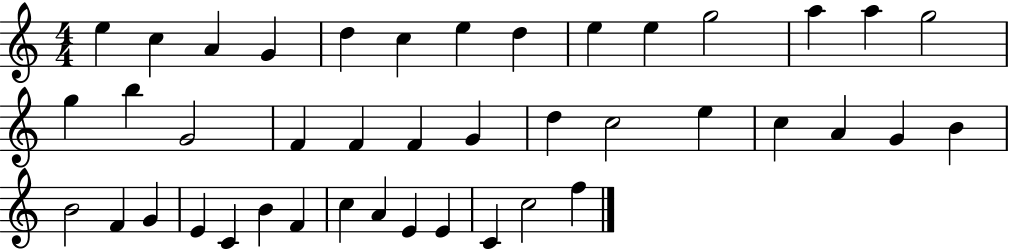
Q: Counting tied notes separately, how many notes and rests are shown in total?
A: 42